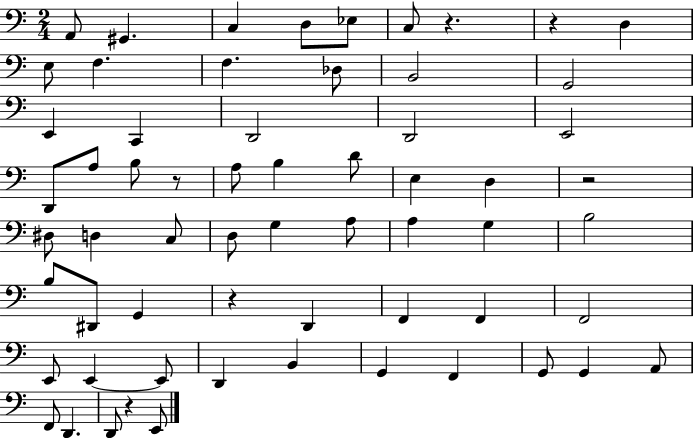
X:1
T:
M:2/4
L:1/8
K:C clef=bass
A,, ^G,,3 | C,2 D, _E, | C, z3 | z2 D,2 |
E, F,3 | F,3 _D, | B,,4 | G,,4 |
E,,2 C,,2 | D,,4 | D,,4 | E,,4 |
D,, A, B, z | A, B,2 D | E,2 D,2 | z4 |
^D, =D,2 C, | D, G,2 A, | A,2 G,2 | B,4 |
B, ^D,, G,,2 | z2 D,,2 | F,,2 F,,2 | F,,4 |
E,, E,,2- E,, | D,,2 B,,2 | G,,2 F,,2 | G,, G,,2 A,, |
F,, D,,3 | D,, z2 E,, |]